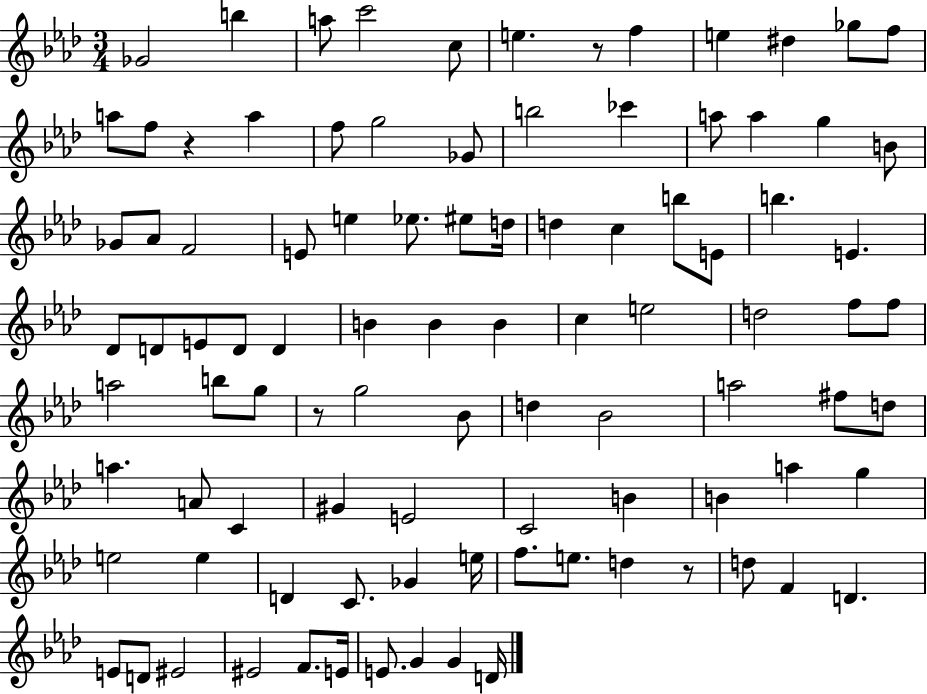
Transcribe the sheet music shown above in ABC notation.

X:1
T:
M:3/4
L:1/8
K:Ab
_G4 =b2 | =a c'4 c | =e3 z f2 | =e2 ^d2 _g f |
=a f z2 =a2 | f g4 _G | =b4 _c'2 | =a =a2 g2 =B |
_G A F4 | =E =e2 _e3/2 ^e =d/2 | =d2 c2 =b =E | =b3 =E3 |
D =D =E =D =D2 | =B2 =B2 =B2 | c2 =e4 | =d4 f f |
=a4 =b g | z g4 B | =d2 B4 | =a4 ^f =d |
=a3 =A C2 | ^G2 =E4 | C4 =B2 | =B2 =a2 g2 |
=e4 =e2 | =D2 C3/2 _G2 =e/2 | f3/2 =e3/2 =d2 z | =d F2 =D3 |
=E =D ^E4 | ^E4 F3/2 =E/2 | =E3/2 G2 G2 =D/2 |]